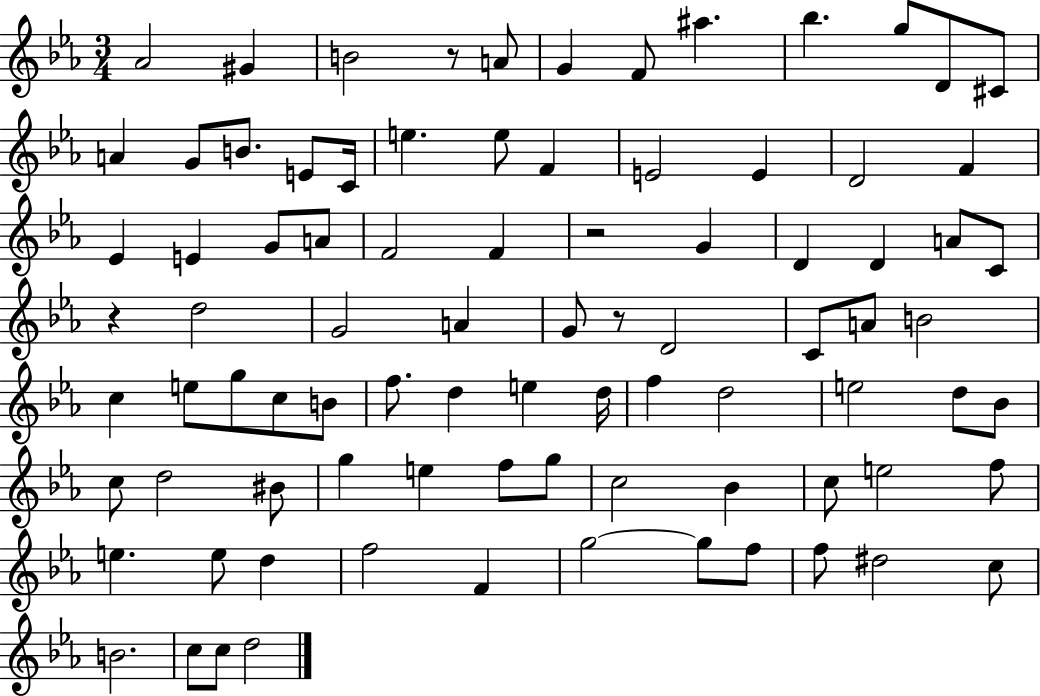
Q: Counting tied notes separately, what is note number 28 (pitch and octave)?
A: F4